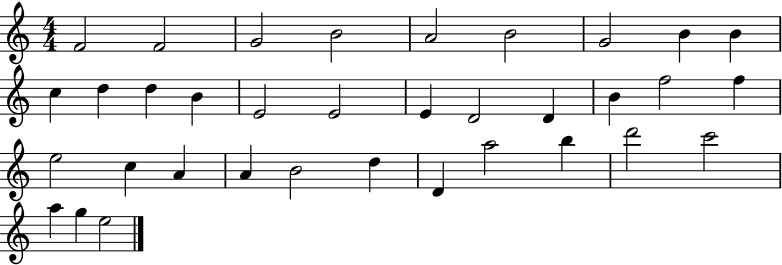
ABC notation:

X:1
T:
M:4/4
L:1/8
K:C
F4 F4 | G4 B4 | A4 B4 | G4 B2 B2 |
c2 d2 d2 B2 | E4 E4 | E2 D4 D2 | B2 f4 f2 |
e4 c2 A2 | A2 B4 d2 | D2 a4 b2 | d'4 c'4 |
a2 g2 e4 |]